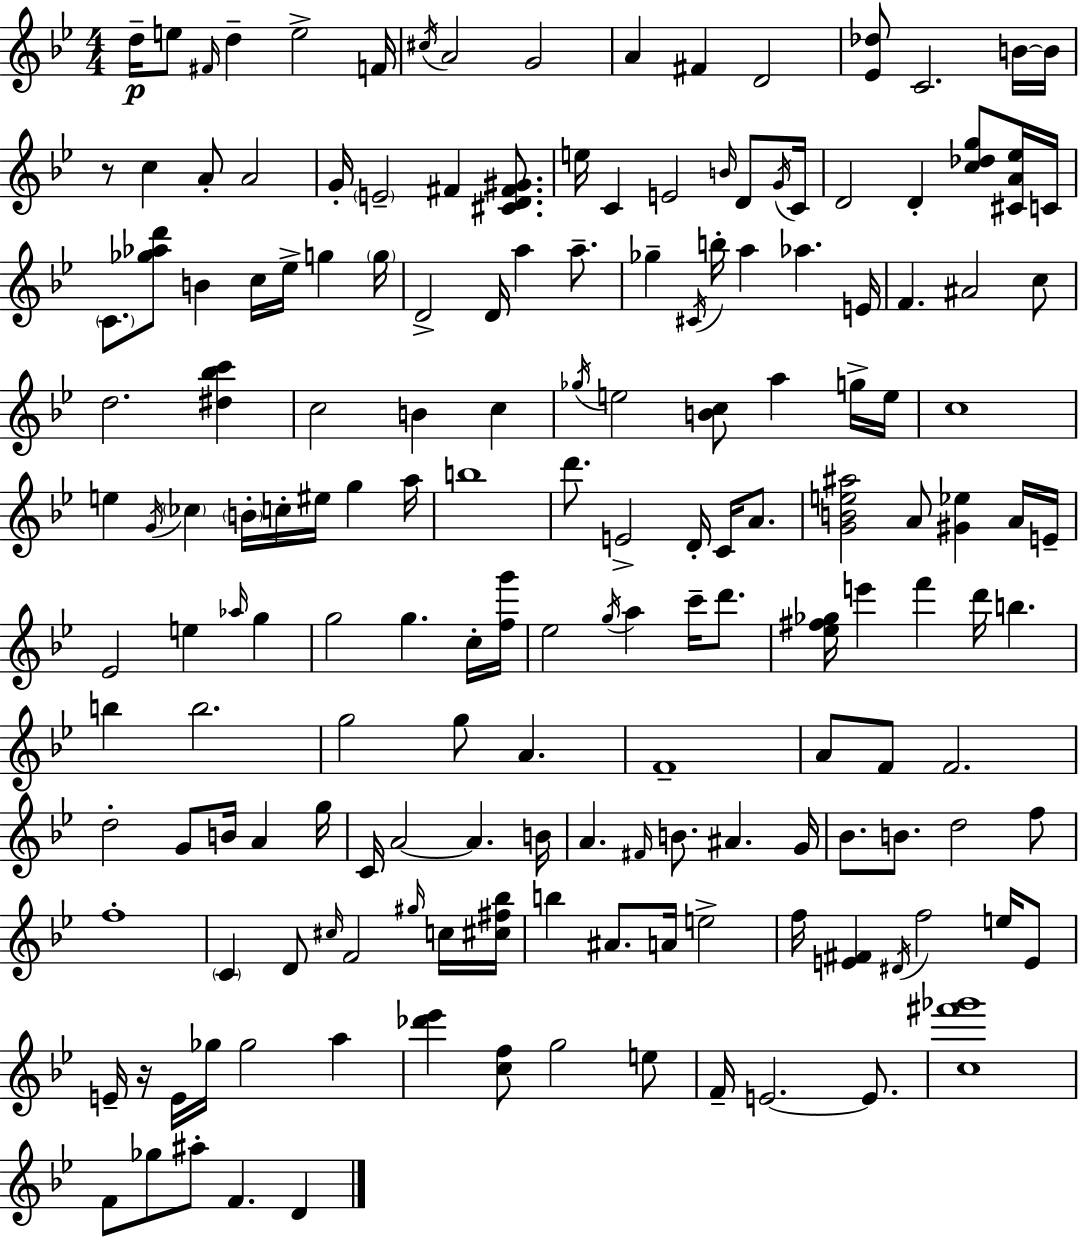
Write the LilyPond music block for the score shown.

{
  \clef treble
  \numericTimeSignature
  \time 4/4
  \key bes \major
  d''16--\p e''8 \grace { fis'16 } d''4-- e''2-> f'16 | \acciaccatura { cis''16 } a'2 g'2 | a'4 fis'4 d'2 | <ees' des''>8 c'2. b'16~ b'16 | \break r8 c''4 a'8-. a'2 | g'16-. \parenthesize e'2-- fis'4 <cis' d' fis' gis'>8. | e''16 c'4 e'2 \grace { b'16 } d'8 \acciaccatura { g'16 } c'16 | d'2 d'4-. <c'' des'' g''>8 <cis' a' ees''>16 c'16 | \break \parenthesize c'8. <ges'' aes'' d'''>8 b'4 c''16 ees''16-> g''4 \parenthesize g''16 | d'2-> d'16 a''4 a''8.-- | ges''4-- \acciaccatura { cis'16 } b''16-. a''4 aes''4. e'16 | f'4. ais'2 c''8 | \break d''2. <dis'' bes'' c'''>4 | c''2 b'4 c''4 | \acciaccatura { ges''16 } e''2 <b' c''>8 a''4 g''16-> e''16 | c''1 | \break e''4 \acciaccatura { g'16 } \parenthesize ces''4 \parenthesize b'16-. c''16-. eis''16 g''4 a''16 | b''1 | d'''8. e'2-> d'16-. c'16 a'8. | <g' b' e'' ais''>2 a'8 <gis' ees''>4 a'16 e'16-- | \break ees'2 e''4 \grace { aes''16 } g''4 | g''2 g''4. c''16-. <f'' g'''>16 | ees''2 \acciaccatura { g''16 } a''4 c'''16-- d'''8. | <ees'' fis'' ges''>16 e'''4 f'''4 d'''16 b''4. | \break b''4 b''2. | g''2 g''8 a'4. | f'1-- | a'8 f'8 f'2. | \break d''2-. g'8 b'16 a'4 g''16 | c'16 a'2~ a'4. b'16 | a'4. \grace { fis'16 } b'8. ais'4. g'16 | bes'8. b'8. d''2 f''8 | \break f''1-. | \parenthesize c'4 d'8 \grace { cis''16 } f'2 \grace { gis''16 } c''16 <cis'' fis'' bes''>16 | b''4 ais'8. a'16 e''2-> | f''16 <e' fis'>4 \acciaccatura { dis'16 } f''2 e''16 e'8 | \break e'16-- r16 e'16 ges''16 ges''2 a''4 | <des''' ees'''>4 <c'' f''>8 g''2 e''8 | f'16-- e'2.~ e'8. | <c'' fis''' ges'''>1 | \break f'8 ges''8 ais''8-. f'4. d'4 | \bar "|."
}